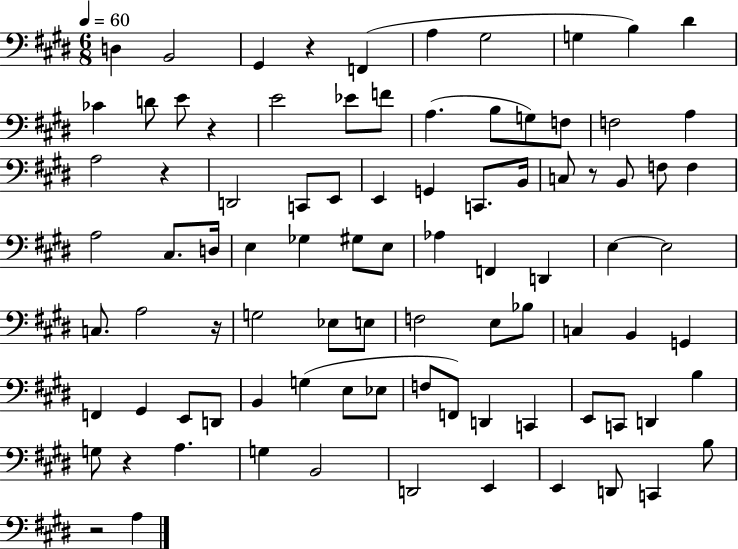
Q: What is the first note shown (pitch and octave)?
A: D3